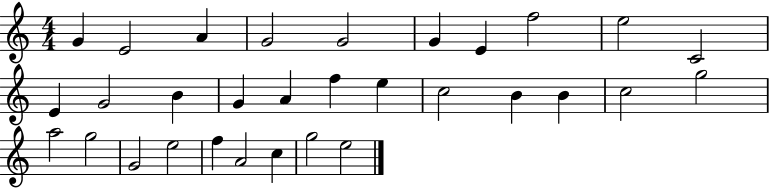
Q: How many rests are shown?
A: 0